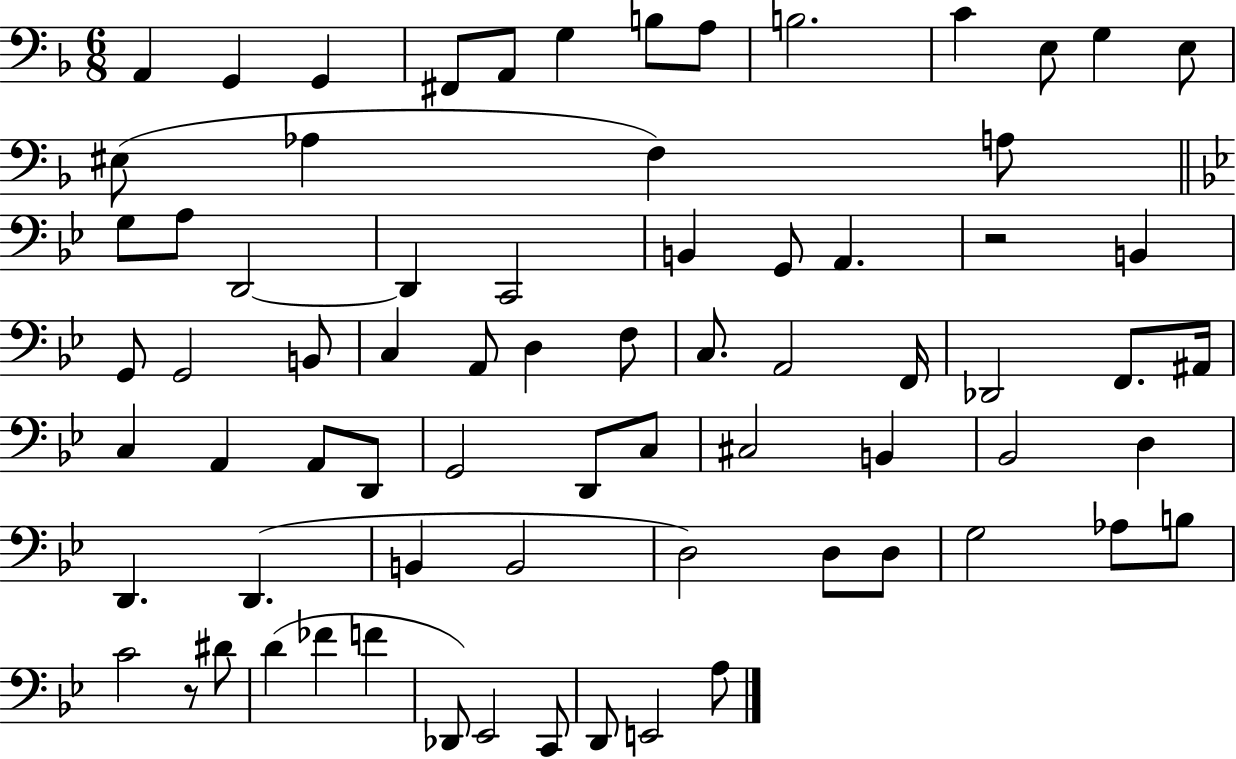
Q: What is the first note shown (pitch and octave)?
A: A2